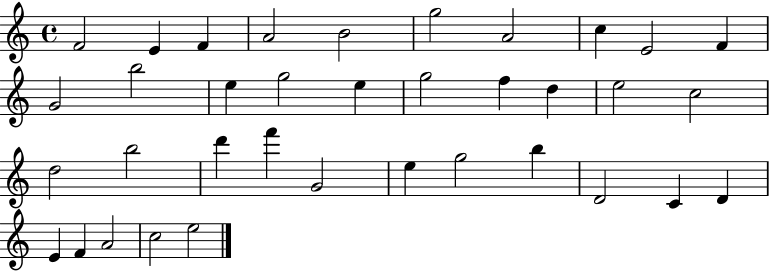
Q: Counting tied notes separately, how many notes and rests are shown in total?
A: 36